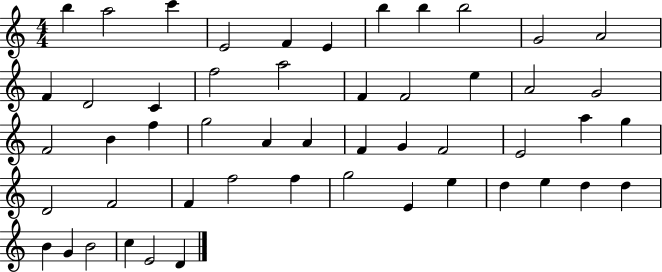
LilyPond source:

{
  \clef treble
  \numericTimeSignature
  \time 4/4
  \key c \major
  b''4 a''2 c'''4 | e'2 f'4 e'4 | b''4 b''4 b''2 | g'2 a'2 | \break f'4 d'2 c'4 | f''2 a''2 | f'4 f'2 e''4 | a'2 g'2 | \break f'2 b'4 f''4 | g''2 a'4 a'4 | f'4 g'4 f'2 | e'2 a''4 g''4 | \break d'2 f'2 | f'4 f''2 f''4 | g''2 e'4 e''4 | d''4 e''4 d''4 d''4 | \break b'4 g'4 b'2 | c''4 e'2 d'4 | \bar "|."
}